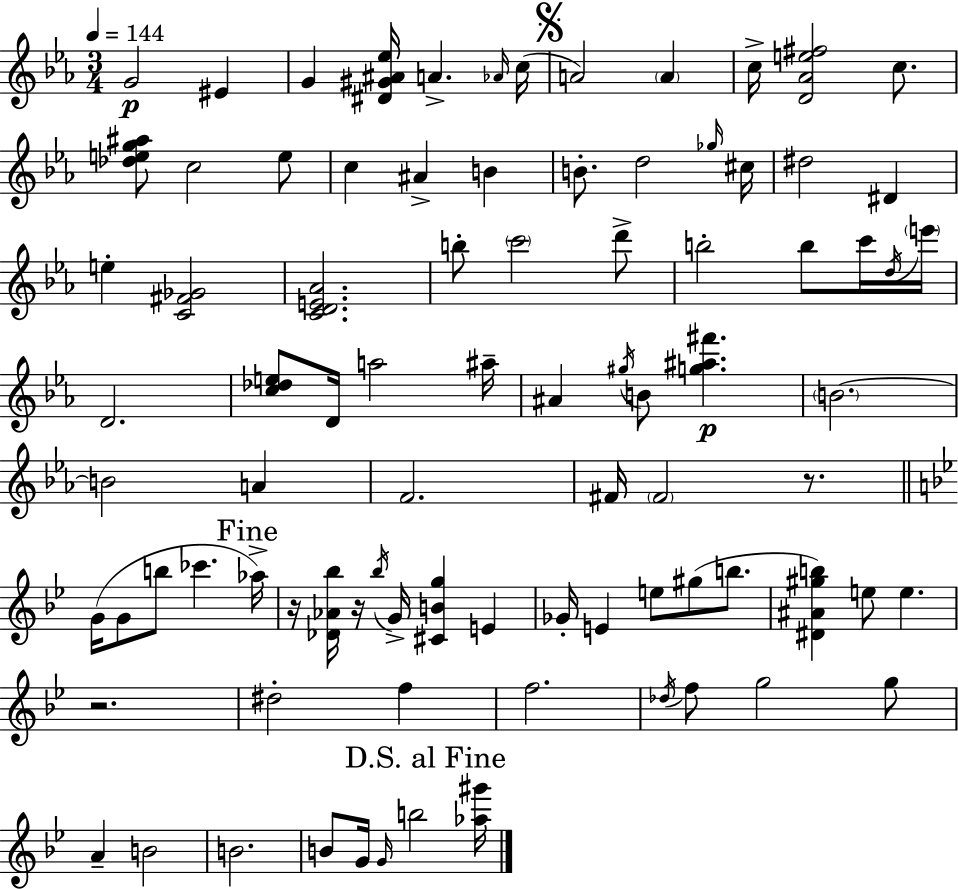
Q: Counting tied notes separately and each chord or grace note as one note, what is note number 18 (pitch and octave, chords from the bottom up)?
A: B4